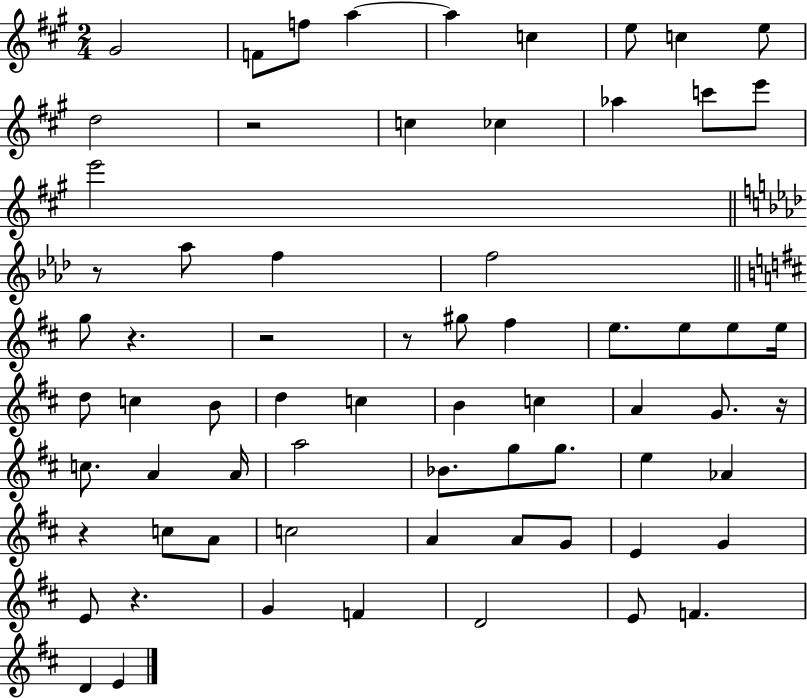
X:1
T:
M:2/4
L:1/8
K:A
G4 | =F =f a2- | a2 =c2 | e =c2 e |
d4 | z4 | =c2 _c2 | _a2 =c' e' |
e'4 ||
K:Fm
z a f2 | f4 ||
K:D
g z3 | z4 | z ^g f2 | e3/2 e e e/2 |
d =c2 B | d2 =c2 | B2 =c2 | A2 G3/2 z/2 |
=c3/2 A2 A/2 | a4 | _B3/2 g g3/2 | e2 _A2 |
z2 =c A | =c4 | A2 A G | E2 G2 |
E z3 | G2 =F2 | D4 | E =F3 |
D2 E2 |]